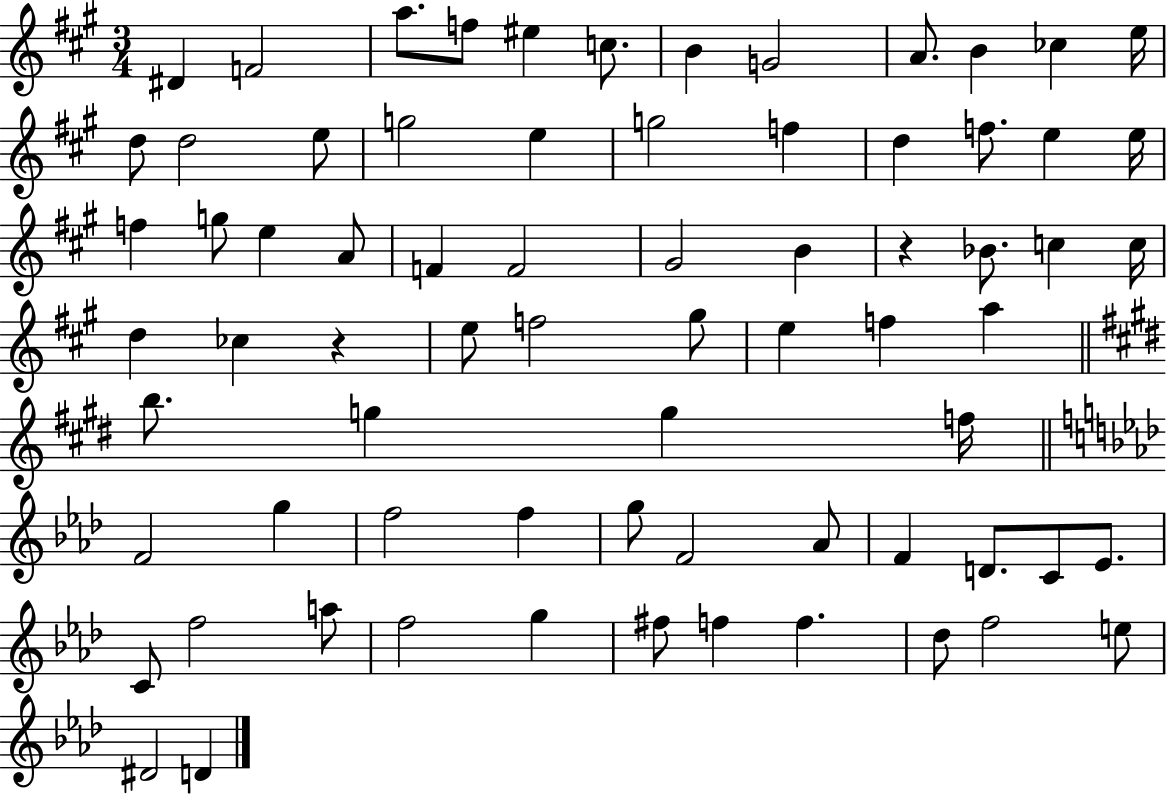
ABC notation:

X:1
T:
M:3/4
L:1/8
K:A
^D2 =F4 | a3/2 =f ^e2 =c3/2 | B2 =G4 | A3/2 B2 _c2 e/2 |
d d4 e | =g4 e2 | =g4 =f2 | d2 =f3/2 e2 e/2 |
=f2 =g e2 A | =F2 =F4 | G4 B2 | z2 _B3/2 =c2 =c/2 |
d2 _c2 z2 | e =f4 g | e2 =f2 a2 ||
K:E
b3/2 =g2 =g2 =f/2 ||
K:Ab
F4 g2 | f4 f2 | g F4 A | F2 =D3/2 C E3/2 |
C f4 =a | f4 g2 | ^f =f2 =f3 | d f4 =e |
^D4 =D2 |]